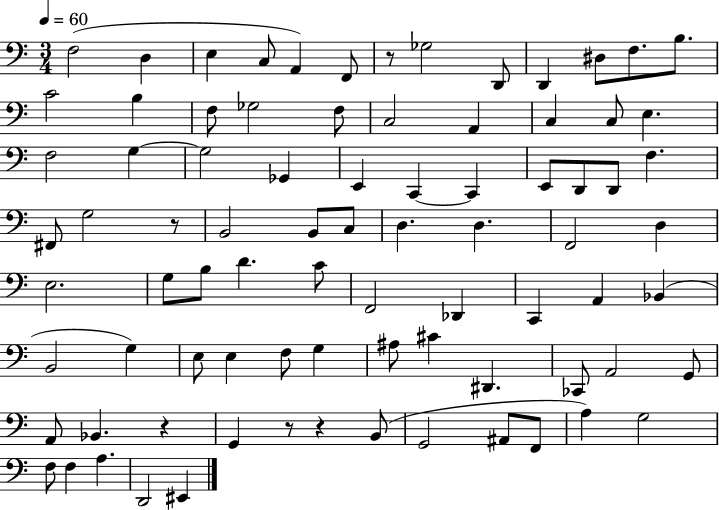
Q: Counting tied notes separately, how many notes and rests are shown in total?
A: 83